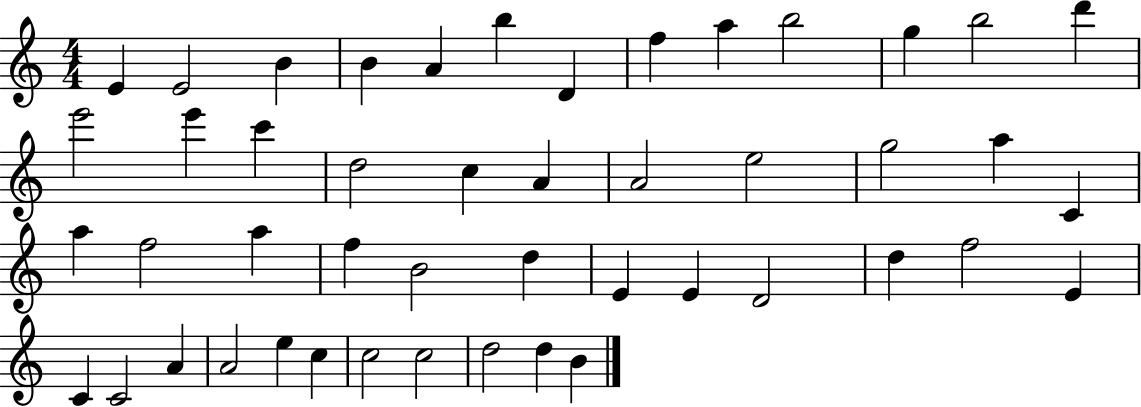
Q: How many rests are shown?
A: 0